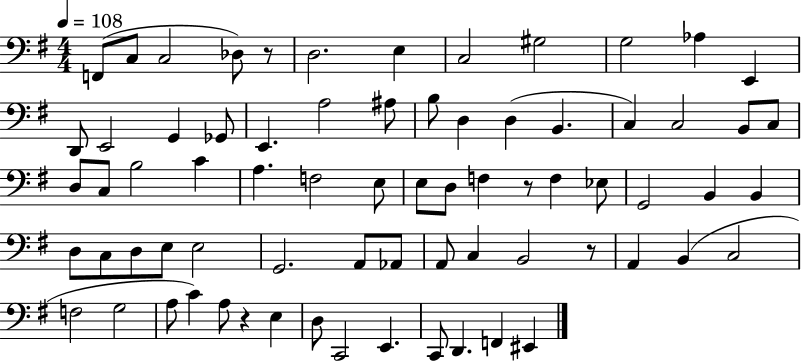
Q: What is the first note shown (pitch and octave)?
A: F2